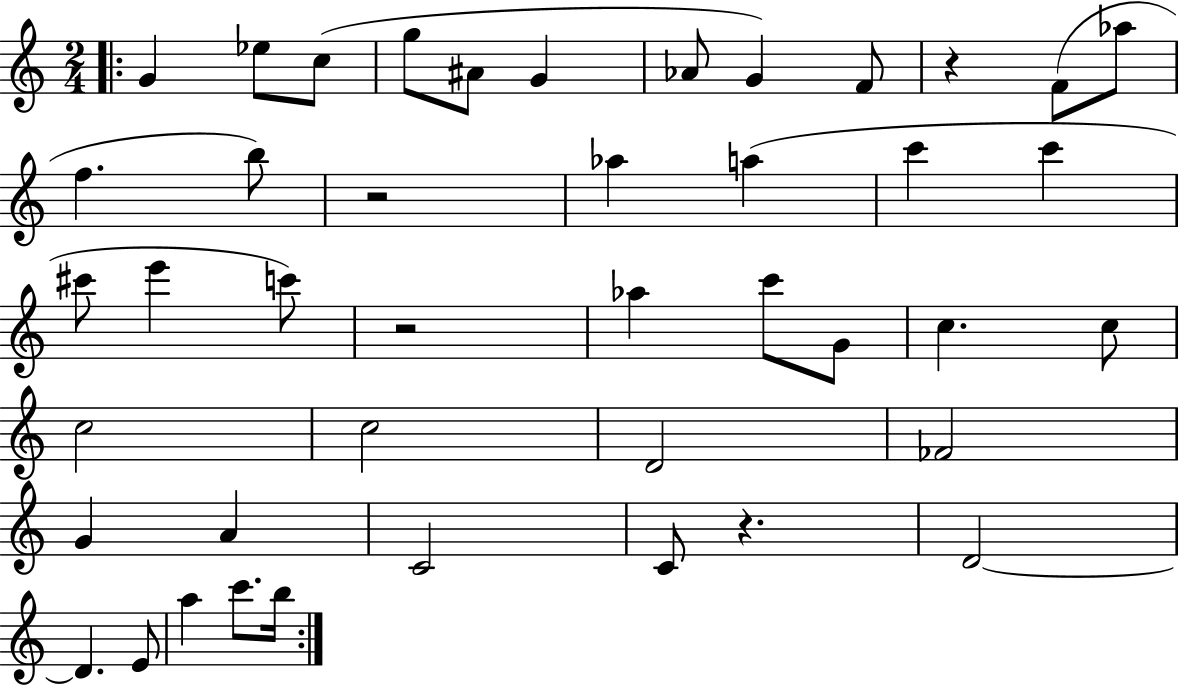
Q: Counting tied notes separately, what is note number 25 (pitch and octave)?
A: C5